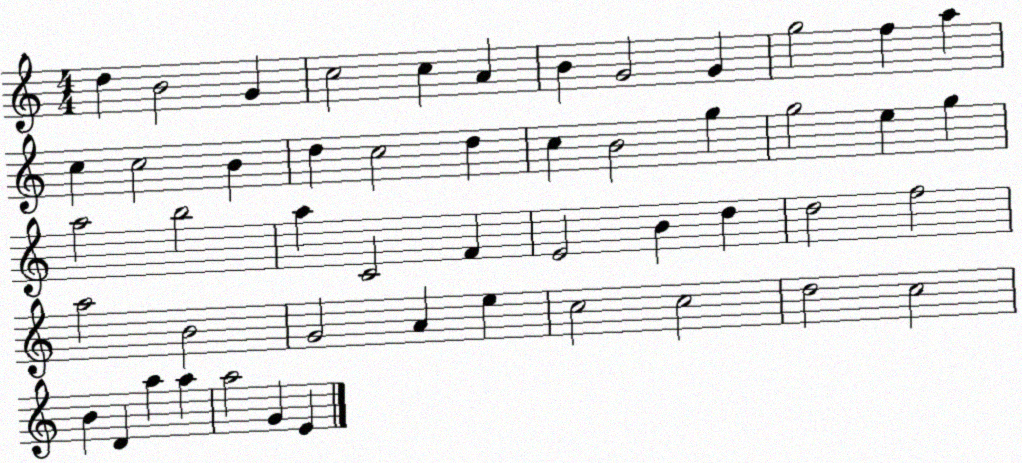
X:1
T:
M:4/4
L:1/8
K:C
d2 B4 G2 | c4 c2 A2 | B2 G4 G2 | g4 f2 a2 |
c2 c4 B2 | d2 c4 d2 | c2 B4 g2 | g4 e2 g2 |
a4 b4 | a2 C4 F2 | E4 B2 d2 | d4 f4 |
a4 B4 | G4 A2 e2 | c4 c4 | d4 c4 |
B2 D2 a2 a2 | a4 G2 E2 |]